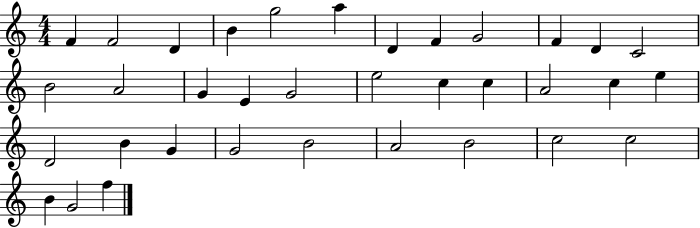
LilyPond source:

{
  \clef treble
  \numericTimeSignature
  \time 4/4
  \key c \major
  f'4 f'2 d'4 | b'4 g''2 a''4 | d'4 f'4 g'2 | f'4 d'4 c'2 | \break b'2 a'2 | g'4 e'4 g'2 | e''2 c''4 c''4 | a'2 c''4 e''4 | \break d'2 b'4 g'4 | g'2 b'2 | a'2 b'2 | c''2 c''2 | \break b'4 g'2 f''4 | \bar "|."
}